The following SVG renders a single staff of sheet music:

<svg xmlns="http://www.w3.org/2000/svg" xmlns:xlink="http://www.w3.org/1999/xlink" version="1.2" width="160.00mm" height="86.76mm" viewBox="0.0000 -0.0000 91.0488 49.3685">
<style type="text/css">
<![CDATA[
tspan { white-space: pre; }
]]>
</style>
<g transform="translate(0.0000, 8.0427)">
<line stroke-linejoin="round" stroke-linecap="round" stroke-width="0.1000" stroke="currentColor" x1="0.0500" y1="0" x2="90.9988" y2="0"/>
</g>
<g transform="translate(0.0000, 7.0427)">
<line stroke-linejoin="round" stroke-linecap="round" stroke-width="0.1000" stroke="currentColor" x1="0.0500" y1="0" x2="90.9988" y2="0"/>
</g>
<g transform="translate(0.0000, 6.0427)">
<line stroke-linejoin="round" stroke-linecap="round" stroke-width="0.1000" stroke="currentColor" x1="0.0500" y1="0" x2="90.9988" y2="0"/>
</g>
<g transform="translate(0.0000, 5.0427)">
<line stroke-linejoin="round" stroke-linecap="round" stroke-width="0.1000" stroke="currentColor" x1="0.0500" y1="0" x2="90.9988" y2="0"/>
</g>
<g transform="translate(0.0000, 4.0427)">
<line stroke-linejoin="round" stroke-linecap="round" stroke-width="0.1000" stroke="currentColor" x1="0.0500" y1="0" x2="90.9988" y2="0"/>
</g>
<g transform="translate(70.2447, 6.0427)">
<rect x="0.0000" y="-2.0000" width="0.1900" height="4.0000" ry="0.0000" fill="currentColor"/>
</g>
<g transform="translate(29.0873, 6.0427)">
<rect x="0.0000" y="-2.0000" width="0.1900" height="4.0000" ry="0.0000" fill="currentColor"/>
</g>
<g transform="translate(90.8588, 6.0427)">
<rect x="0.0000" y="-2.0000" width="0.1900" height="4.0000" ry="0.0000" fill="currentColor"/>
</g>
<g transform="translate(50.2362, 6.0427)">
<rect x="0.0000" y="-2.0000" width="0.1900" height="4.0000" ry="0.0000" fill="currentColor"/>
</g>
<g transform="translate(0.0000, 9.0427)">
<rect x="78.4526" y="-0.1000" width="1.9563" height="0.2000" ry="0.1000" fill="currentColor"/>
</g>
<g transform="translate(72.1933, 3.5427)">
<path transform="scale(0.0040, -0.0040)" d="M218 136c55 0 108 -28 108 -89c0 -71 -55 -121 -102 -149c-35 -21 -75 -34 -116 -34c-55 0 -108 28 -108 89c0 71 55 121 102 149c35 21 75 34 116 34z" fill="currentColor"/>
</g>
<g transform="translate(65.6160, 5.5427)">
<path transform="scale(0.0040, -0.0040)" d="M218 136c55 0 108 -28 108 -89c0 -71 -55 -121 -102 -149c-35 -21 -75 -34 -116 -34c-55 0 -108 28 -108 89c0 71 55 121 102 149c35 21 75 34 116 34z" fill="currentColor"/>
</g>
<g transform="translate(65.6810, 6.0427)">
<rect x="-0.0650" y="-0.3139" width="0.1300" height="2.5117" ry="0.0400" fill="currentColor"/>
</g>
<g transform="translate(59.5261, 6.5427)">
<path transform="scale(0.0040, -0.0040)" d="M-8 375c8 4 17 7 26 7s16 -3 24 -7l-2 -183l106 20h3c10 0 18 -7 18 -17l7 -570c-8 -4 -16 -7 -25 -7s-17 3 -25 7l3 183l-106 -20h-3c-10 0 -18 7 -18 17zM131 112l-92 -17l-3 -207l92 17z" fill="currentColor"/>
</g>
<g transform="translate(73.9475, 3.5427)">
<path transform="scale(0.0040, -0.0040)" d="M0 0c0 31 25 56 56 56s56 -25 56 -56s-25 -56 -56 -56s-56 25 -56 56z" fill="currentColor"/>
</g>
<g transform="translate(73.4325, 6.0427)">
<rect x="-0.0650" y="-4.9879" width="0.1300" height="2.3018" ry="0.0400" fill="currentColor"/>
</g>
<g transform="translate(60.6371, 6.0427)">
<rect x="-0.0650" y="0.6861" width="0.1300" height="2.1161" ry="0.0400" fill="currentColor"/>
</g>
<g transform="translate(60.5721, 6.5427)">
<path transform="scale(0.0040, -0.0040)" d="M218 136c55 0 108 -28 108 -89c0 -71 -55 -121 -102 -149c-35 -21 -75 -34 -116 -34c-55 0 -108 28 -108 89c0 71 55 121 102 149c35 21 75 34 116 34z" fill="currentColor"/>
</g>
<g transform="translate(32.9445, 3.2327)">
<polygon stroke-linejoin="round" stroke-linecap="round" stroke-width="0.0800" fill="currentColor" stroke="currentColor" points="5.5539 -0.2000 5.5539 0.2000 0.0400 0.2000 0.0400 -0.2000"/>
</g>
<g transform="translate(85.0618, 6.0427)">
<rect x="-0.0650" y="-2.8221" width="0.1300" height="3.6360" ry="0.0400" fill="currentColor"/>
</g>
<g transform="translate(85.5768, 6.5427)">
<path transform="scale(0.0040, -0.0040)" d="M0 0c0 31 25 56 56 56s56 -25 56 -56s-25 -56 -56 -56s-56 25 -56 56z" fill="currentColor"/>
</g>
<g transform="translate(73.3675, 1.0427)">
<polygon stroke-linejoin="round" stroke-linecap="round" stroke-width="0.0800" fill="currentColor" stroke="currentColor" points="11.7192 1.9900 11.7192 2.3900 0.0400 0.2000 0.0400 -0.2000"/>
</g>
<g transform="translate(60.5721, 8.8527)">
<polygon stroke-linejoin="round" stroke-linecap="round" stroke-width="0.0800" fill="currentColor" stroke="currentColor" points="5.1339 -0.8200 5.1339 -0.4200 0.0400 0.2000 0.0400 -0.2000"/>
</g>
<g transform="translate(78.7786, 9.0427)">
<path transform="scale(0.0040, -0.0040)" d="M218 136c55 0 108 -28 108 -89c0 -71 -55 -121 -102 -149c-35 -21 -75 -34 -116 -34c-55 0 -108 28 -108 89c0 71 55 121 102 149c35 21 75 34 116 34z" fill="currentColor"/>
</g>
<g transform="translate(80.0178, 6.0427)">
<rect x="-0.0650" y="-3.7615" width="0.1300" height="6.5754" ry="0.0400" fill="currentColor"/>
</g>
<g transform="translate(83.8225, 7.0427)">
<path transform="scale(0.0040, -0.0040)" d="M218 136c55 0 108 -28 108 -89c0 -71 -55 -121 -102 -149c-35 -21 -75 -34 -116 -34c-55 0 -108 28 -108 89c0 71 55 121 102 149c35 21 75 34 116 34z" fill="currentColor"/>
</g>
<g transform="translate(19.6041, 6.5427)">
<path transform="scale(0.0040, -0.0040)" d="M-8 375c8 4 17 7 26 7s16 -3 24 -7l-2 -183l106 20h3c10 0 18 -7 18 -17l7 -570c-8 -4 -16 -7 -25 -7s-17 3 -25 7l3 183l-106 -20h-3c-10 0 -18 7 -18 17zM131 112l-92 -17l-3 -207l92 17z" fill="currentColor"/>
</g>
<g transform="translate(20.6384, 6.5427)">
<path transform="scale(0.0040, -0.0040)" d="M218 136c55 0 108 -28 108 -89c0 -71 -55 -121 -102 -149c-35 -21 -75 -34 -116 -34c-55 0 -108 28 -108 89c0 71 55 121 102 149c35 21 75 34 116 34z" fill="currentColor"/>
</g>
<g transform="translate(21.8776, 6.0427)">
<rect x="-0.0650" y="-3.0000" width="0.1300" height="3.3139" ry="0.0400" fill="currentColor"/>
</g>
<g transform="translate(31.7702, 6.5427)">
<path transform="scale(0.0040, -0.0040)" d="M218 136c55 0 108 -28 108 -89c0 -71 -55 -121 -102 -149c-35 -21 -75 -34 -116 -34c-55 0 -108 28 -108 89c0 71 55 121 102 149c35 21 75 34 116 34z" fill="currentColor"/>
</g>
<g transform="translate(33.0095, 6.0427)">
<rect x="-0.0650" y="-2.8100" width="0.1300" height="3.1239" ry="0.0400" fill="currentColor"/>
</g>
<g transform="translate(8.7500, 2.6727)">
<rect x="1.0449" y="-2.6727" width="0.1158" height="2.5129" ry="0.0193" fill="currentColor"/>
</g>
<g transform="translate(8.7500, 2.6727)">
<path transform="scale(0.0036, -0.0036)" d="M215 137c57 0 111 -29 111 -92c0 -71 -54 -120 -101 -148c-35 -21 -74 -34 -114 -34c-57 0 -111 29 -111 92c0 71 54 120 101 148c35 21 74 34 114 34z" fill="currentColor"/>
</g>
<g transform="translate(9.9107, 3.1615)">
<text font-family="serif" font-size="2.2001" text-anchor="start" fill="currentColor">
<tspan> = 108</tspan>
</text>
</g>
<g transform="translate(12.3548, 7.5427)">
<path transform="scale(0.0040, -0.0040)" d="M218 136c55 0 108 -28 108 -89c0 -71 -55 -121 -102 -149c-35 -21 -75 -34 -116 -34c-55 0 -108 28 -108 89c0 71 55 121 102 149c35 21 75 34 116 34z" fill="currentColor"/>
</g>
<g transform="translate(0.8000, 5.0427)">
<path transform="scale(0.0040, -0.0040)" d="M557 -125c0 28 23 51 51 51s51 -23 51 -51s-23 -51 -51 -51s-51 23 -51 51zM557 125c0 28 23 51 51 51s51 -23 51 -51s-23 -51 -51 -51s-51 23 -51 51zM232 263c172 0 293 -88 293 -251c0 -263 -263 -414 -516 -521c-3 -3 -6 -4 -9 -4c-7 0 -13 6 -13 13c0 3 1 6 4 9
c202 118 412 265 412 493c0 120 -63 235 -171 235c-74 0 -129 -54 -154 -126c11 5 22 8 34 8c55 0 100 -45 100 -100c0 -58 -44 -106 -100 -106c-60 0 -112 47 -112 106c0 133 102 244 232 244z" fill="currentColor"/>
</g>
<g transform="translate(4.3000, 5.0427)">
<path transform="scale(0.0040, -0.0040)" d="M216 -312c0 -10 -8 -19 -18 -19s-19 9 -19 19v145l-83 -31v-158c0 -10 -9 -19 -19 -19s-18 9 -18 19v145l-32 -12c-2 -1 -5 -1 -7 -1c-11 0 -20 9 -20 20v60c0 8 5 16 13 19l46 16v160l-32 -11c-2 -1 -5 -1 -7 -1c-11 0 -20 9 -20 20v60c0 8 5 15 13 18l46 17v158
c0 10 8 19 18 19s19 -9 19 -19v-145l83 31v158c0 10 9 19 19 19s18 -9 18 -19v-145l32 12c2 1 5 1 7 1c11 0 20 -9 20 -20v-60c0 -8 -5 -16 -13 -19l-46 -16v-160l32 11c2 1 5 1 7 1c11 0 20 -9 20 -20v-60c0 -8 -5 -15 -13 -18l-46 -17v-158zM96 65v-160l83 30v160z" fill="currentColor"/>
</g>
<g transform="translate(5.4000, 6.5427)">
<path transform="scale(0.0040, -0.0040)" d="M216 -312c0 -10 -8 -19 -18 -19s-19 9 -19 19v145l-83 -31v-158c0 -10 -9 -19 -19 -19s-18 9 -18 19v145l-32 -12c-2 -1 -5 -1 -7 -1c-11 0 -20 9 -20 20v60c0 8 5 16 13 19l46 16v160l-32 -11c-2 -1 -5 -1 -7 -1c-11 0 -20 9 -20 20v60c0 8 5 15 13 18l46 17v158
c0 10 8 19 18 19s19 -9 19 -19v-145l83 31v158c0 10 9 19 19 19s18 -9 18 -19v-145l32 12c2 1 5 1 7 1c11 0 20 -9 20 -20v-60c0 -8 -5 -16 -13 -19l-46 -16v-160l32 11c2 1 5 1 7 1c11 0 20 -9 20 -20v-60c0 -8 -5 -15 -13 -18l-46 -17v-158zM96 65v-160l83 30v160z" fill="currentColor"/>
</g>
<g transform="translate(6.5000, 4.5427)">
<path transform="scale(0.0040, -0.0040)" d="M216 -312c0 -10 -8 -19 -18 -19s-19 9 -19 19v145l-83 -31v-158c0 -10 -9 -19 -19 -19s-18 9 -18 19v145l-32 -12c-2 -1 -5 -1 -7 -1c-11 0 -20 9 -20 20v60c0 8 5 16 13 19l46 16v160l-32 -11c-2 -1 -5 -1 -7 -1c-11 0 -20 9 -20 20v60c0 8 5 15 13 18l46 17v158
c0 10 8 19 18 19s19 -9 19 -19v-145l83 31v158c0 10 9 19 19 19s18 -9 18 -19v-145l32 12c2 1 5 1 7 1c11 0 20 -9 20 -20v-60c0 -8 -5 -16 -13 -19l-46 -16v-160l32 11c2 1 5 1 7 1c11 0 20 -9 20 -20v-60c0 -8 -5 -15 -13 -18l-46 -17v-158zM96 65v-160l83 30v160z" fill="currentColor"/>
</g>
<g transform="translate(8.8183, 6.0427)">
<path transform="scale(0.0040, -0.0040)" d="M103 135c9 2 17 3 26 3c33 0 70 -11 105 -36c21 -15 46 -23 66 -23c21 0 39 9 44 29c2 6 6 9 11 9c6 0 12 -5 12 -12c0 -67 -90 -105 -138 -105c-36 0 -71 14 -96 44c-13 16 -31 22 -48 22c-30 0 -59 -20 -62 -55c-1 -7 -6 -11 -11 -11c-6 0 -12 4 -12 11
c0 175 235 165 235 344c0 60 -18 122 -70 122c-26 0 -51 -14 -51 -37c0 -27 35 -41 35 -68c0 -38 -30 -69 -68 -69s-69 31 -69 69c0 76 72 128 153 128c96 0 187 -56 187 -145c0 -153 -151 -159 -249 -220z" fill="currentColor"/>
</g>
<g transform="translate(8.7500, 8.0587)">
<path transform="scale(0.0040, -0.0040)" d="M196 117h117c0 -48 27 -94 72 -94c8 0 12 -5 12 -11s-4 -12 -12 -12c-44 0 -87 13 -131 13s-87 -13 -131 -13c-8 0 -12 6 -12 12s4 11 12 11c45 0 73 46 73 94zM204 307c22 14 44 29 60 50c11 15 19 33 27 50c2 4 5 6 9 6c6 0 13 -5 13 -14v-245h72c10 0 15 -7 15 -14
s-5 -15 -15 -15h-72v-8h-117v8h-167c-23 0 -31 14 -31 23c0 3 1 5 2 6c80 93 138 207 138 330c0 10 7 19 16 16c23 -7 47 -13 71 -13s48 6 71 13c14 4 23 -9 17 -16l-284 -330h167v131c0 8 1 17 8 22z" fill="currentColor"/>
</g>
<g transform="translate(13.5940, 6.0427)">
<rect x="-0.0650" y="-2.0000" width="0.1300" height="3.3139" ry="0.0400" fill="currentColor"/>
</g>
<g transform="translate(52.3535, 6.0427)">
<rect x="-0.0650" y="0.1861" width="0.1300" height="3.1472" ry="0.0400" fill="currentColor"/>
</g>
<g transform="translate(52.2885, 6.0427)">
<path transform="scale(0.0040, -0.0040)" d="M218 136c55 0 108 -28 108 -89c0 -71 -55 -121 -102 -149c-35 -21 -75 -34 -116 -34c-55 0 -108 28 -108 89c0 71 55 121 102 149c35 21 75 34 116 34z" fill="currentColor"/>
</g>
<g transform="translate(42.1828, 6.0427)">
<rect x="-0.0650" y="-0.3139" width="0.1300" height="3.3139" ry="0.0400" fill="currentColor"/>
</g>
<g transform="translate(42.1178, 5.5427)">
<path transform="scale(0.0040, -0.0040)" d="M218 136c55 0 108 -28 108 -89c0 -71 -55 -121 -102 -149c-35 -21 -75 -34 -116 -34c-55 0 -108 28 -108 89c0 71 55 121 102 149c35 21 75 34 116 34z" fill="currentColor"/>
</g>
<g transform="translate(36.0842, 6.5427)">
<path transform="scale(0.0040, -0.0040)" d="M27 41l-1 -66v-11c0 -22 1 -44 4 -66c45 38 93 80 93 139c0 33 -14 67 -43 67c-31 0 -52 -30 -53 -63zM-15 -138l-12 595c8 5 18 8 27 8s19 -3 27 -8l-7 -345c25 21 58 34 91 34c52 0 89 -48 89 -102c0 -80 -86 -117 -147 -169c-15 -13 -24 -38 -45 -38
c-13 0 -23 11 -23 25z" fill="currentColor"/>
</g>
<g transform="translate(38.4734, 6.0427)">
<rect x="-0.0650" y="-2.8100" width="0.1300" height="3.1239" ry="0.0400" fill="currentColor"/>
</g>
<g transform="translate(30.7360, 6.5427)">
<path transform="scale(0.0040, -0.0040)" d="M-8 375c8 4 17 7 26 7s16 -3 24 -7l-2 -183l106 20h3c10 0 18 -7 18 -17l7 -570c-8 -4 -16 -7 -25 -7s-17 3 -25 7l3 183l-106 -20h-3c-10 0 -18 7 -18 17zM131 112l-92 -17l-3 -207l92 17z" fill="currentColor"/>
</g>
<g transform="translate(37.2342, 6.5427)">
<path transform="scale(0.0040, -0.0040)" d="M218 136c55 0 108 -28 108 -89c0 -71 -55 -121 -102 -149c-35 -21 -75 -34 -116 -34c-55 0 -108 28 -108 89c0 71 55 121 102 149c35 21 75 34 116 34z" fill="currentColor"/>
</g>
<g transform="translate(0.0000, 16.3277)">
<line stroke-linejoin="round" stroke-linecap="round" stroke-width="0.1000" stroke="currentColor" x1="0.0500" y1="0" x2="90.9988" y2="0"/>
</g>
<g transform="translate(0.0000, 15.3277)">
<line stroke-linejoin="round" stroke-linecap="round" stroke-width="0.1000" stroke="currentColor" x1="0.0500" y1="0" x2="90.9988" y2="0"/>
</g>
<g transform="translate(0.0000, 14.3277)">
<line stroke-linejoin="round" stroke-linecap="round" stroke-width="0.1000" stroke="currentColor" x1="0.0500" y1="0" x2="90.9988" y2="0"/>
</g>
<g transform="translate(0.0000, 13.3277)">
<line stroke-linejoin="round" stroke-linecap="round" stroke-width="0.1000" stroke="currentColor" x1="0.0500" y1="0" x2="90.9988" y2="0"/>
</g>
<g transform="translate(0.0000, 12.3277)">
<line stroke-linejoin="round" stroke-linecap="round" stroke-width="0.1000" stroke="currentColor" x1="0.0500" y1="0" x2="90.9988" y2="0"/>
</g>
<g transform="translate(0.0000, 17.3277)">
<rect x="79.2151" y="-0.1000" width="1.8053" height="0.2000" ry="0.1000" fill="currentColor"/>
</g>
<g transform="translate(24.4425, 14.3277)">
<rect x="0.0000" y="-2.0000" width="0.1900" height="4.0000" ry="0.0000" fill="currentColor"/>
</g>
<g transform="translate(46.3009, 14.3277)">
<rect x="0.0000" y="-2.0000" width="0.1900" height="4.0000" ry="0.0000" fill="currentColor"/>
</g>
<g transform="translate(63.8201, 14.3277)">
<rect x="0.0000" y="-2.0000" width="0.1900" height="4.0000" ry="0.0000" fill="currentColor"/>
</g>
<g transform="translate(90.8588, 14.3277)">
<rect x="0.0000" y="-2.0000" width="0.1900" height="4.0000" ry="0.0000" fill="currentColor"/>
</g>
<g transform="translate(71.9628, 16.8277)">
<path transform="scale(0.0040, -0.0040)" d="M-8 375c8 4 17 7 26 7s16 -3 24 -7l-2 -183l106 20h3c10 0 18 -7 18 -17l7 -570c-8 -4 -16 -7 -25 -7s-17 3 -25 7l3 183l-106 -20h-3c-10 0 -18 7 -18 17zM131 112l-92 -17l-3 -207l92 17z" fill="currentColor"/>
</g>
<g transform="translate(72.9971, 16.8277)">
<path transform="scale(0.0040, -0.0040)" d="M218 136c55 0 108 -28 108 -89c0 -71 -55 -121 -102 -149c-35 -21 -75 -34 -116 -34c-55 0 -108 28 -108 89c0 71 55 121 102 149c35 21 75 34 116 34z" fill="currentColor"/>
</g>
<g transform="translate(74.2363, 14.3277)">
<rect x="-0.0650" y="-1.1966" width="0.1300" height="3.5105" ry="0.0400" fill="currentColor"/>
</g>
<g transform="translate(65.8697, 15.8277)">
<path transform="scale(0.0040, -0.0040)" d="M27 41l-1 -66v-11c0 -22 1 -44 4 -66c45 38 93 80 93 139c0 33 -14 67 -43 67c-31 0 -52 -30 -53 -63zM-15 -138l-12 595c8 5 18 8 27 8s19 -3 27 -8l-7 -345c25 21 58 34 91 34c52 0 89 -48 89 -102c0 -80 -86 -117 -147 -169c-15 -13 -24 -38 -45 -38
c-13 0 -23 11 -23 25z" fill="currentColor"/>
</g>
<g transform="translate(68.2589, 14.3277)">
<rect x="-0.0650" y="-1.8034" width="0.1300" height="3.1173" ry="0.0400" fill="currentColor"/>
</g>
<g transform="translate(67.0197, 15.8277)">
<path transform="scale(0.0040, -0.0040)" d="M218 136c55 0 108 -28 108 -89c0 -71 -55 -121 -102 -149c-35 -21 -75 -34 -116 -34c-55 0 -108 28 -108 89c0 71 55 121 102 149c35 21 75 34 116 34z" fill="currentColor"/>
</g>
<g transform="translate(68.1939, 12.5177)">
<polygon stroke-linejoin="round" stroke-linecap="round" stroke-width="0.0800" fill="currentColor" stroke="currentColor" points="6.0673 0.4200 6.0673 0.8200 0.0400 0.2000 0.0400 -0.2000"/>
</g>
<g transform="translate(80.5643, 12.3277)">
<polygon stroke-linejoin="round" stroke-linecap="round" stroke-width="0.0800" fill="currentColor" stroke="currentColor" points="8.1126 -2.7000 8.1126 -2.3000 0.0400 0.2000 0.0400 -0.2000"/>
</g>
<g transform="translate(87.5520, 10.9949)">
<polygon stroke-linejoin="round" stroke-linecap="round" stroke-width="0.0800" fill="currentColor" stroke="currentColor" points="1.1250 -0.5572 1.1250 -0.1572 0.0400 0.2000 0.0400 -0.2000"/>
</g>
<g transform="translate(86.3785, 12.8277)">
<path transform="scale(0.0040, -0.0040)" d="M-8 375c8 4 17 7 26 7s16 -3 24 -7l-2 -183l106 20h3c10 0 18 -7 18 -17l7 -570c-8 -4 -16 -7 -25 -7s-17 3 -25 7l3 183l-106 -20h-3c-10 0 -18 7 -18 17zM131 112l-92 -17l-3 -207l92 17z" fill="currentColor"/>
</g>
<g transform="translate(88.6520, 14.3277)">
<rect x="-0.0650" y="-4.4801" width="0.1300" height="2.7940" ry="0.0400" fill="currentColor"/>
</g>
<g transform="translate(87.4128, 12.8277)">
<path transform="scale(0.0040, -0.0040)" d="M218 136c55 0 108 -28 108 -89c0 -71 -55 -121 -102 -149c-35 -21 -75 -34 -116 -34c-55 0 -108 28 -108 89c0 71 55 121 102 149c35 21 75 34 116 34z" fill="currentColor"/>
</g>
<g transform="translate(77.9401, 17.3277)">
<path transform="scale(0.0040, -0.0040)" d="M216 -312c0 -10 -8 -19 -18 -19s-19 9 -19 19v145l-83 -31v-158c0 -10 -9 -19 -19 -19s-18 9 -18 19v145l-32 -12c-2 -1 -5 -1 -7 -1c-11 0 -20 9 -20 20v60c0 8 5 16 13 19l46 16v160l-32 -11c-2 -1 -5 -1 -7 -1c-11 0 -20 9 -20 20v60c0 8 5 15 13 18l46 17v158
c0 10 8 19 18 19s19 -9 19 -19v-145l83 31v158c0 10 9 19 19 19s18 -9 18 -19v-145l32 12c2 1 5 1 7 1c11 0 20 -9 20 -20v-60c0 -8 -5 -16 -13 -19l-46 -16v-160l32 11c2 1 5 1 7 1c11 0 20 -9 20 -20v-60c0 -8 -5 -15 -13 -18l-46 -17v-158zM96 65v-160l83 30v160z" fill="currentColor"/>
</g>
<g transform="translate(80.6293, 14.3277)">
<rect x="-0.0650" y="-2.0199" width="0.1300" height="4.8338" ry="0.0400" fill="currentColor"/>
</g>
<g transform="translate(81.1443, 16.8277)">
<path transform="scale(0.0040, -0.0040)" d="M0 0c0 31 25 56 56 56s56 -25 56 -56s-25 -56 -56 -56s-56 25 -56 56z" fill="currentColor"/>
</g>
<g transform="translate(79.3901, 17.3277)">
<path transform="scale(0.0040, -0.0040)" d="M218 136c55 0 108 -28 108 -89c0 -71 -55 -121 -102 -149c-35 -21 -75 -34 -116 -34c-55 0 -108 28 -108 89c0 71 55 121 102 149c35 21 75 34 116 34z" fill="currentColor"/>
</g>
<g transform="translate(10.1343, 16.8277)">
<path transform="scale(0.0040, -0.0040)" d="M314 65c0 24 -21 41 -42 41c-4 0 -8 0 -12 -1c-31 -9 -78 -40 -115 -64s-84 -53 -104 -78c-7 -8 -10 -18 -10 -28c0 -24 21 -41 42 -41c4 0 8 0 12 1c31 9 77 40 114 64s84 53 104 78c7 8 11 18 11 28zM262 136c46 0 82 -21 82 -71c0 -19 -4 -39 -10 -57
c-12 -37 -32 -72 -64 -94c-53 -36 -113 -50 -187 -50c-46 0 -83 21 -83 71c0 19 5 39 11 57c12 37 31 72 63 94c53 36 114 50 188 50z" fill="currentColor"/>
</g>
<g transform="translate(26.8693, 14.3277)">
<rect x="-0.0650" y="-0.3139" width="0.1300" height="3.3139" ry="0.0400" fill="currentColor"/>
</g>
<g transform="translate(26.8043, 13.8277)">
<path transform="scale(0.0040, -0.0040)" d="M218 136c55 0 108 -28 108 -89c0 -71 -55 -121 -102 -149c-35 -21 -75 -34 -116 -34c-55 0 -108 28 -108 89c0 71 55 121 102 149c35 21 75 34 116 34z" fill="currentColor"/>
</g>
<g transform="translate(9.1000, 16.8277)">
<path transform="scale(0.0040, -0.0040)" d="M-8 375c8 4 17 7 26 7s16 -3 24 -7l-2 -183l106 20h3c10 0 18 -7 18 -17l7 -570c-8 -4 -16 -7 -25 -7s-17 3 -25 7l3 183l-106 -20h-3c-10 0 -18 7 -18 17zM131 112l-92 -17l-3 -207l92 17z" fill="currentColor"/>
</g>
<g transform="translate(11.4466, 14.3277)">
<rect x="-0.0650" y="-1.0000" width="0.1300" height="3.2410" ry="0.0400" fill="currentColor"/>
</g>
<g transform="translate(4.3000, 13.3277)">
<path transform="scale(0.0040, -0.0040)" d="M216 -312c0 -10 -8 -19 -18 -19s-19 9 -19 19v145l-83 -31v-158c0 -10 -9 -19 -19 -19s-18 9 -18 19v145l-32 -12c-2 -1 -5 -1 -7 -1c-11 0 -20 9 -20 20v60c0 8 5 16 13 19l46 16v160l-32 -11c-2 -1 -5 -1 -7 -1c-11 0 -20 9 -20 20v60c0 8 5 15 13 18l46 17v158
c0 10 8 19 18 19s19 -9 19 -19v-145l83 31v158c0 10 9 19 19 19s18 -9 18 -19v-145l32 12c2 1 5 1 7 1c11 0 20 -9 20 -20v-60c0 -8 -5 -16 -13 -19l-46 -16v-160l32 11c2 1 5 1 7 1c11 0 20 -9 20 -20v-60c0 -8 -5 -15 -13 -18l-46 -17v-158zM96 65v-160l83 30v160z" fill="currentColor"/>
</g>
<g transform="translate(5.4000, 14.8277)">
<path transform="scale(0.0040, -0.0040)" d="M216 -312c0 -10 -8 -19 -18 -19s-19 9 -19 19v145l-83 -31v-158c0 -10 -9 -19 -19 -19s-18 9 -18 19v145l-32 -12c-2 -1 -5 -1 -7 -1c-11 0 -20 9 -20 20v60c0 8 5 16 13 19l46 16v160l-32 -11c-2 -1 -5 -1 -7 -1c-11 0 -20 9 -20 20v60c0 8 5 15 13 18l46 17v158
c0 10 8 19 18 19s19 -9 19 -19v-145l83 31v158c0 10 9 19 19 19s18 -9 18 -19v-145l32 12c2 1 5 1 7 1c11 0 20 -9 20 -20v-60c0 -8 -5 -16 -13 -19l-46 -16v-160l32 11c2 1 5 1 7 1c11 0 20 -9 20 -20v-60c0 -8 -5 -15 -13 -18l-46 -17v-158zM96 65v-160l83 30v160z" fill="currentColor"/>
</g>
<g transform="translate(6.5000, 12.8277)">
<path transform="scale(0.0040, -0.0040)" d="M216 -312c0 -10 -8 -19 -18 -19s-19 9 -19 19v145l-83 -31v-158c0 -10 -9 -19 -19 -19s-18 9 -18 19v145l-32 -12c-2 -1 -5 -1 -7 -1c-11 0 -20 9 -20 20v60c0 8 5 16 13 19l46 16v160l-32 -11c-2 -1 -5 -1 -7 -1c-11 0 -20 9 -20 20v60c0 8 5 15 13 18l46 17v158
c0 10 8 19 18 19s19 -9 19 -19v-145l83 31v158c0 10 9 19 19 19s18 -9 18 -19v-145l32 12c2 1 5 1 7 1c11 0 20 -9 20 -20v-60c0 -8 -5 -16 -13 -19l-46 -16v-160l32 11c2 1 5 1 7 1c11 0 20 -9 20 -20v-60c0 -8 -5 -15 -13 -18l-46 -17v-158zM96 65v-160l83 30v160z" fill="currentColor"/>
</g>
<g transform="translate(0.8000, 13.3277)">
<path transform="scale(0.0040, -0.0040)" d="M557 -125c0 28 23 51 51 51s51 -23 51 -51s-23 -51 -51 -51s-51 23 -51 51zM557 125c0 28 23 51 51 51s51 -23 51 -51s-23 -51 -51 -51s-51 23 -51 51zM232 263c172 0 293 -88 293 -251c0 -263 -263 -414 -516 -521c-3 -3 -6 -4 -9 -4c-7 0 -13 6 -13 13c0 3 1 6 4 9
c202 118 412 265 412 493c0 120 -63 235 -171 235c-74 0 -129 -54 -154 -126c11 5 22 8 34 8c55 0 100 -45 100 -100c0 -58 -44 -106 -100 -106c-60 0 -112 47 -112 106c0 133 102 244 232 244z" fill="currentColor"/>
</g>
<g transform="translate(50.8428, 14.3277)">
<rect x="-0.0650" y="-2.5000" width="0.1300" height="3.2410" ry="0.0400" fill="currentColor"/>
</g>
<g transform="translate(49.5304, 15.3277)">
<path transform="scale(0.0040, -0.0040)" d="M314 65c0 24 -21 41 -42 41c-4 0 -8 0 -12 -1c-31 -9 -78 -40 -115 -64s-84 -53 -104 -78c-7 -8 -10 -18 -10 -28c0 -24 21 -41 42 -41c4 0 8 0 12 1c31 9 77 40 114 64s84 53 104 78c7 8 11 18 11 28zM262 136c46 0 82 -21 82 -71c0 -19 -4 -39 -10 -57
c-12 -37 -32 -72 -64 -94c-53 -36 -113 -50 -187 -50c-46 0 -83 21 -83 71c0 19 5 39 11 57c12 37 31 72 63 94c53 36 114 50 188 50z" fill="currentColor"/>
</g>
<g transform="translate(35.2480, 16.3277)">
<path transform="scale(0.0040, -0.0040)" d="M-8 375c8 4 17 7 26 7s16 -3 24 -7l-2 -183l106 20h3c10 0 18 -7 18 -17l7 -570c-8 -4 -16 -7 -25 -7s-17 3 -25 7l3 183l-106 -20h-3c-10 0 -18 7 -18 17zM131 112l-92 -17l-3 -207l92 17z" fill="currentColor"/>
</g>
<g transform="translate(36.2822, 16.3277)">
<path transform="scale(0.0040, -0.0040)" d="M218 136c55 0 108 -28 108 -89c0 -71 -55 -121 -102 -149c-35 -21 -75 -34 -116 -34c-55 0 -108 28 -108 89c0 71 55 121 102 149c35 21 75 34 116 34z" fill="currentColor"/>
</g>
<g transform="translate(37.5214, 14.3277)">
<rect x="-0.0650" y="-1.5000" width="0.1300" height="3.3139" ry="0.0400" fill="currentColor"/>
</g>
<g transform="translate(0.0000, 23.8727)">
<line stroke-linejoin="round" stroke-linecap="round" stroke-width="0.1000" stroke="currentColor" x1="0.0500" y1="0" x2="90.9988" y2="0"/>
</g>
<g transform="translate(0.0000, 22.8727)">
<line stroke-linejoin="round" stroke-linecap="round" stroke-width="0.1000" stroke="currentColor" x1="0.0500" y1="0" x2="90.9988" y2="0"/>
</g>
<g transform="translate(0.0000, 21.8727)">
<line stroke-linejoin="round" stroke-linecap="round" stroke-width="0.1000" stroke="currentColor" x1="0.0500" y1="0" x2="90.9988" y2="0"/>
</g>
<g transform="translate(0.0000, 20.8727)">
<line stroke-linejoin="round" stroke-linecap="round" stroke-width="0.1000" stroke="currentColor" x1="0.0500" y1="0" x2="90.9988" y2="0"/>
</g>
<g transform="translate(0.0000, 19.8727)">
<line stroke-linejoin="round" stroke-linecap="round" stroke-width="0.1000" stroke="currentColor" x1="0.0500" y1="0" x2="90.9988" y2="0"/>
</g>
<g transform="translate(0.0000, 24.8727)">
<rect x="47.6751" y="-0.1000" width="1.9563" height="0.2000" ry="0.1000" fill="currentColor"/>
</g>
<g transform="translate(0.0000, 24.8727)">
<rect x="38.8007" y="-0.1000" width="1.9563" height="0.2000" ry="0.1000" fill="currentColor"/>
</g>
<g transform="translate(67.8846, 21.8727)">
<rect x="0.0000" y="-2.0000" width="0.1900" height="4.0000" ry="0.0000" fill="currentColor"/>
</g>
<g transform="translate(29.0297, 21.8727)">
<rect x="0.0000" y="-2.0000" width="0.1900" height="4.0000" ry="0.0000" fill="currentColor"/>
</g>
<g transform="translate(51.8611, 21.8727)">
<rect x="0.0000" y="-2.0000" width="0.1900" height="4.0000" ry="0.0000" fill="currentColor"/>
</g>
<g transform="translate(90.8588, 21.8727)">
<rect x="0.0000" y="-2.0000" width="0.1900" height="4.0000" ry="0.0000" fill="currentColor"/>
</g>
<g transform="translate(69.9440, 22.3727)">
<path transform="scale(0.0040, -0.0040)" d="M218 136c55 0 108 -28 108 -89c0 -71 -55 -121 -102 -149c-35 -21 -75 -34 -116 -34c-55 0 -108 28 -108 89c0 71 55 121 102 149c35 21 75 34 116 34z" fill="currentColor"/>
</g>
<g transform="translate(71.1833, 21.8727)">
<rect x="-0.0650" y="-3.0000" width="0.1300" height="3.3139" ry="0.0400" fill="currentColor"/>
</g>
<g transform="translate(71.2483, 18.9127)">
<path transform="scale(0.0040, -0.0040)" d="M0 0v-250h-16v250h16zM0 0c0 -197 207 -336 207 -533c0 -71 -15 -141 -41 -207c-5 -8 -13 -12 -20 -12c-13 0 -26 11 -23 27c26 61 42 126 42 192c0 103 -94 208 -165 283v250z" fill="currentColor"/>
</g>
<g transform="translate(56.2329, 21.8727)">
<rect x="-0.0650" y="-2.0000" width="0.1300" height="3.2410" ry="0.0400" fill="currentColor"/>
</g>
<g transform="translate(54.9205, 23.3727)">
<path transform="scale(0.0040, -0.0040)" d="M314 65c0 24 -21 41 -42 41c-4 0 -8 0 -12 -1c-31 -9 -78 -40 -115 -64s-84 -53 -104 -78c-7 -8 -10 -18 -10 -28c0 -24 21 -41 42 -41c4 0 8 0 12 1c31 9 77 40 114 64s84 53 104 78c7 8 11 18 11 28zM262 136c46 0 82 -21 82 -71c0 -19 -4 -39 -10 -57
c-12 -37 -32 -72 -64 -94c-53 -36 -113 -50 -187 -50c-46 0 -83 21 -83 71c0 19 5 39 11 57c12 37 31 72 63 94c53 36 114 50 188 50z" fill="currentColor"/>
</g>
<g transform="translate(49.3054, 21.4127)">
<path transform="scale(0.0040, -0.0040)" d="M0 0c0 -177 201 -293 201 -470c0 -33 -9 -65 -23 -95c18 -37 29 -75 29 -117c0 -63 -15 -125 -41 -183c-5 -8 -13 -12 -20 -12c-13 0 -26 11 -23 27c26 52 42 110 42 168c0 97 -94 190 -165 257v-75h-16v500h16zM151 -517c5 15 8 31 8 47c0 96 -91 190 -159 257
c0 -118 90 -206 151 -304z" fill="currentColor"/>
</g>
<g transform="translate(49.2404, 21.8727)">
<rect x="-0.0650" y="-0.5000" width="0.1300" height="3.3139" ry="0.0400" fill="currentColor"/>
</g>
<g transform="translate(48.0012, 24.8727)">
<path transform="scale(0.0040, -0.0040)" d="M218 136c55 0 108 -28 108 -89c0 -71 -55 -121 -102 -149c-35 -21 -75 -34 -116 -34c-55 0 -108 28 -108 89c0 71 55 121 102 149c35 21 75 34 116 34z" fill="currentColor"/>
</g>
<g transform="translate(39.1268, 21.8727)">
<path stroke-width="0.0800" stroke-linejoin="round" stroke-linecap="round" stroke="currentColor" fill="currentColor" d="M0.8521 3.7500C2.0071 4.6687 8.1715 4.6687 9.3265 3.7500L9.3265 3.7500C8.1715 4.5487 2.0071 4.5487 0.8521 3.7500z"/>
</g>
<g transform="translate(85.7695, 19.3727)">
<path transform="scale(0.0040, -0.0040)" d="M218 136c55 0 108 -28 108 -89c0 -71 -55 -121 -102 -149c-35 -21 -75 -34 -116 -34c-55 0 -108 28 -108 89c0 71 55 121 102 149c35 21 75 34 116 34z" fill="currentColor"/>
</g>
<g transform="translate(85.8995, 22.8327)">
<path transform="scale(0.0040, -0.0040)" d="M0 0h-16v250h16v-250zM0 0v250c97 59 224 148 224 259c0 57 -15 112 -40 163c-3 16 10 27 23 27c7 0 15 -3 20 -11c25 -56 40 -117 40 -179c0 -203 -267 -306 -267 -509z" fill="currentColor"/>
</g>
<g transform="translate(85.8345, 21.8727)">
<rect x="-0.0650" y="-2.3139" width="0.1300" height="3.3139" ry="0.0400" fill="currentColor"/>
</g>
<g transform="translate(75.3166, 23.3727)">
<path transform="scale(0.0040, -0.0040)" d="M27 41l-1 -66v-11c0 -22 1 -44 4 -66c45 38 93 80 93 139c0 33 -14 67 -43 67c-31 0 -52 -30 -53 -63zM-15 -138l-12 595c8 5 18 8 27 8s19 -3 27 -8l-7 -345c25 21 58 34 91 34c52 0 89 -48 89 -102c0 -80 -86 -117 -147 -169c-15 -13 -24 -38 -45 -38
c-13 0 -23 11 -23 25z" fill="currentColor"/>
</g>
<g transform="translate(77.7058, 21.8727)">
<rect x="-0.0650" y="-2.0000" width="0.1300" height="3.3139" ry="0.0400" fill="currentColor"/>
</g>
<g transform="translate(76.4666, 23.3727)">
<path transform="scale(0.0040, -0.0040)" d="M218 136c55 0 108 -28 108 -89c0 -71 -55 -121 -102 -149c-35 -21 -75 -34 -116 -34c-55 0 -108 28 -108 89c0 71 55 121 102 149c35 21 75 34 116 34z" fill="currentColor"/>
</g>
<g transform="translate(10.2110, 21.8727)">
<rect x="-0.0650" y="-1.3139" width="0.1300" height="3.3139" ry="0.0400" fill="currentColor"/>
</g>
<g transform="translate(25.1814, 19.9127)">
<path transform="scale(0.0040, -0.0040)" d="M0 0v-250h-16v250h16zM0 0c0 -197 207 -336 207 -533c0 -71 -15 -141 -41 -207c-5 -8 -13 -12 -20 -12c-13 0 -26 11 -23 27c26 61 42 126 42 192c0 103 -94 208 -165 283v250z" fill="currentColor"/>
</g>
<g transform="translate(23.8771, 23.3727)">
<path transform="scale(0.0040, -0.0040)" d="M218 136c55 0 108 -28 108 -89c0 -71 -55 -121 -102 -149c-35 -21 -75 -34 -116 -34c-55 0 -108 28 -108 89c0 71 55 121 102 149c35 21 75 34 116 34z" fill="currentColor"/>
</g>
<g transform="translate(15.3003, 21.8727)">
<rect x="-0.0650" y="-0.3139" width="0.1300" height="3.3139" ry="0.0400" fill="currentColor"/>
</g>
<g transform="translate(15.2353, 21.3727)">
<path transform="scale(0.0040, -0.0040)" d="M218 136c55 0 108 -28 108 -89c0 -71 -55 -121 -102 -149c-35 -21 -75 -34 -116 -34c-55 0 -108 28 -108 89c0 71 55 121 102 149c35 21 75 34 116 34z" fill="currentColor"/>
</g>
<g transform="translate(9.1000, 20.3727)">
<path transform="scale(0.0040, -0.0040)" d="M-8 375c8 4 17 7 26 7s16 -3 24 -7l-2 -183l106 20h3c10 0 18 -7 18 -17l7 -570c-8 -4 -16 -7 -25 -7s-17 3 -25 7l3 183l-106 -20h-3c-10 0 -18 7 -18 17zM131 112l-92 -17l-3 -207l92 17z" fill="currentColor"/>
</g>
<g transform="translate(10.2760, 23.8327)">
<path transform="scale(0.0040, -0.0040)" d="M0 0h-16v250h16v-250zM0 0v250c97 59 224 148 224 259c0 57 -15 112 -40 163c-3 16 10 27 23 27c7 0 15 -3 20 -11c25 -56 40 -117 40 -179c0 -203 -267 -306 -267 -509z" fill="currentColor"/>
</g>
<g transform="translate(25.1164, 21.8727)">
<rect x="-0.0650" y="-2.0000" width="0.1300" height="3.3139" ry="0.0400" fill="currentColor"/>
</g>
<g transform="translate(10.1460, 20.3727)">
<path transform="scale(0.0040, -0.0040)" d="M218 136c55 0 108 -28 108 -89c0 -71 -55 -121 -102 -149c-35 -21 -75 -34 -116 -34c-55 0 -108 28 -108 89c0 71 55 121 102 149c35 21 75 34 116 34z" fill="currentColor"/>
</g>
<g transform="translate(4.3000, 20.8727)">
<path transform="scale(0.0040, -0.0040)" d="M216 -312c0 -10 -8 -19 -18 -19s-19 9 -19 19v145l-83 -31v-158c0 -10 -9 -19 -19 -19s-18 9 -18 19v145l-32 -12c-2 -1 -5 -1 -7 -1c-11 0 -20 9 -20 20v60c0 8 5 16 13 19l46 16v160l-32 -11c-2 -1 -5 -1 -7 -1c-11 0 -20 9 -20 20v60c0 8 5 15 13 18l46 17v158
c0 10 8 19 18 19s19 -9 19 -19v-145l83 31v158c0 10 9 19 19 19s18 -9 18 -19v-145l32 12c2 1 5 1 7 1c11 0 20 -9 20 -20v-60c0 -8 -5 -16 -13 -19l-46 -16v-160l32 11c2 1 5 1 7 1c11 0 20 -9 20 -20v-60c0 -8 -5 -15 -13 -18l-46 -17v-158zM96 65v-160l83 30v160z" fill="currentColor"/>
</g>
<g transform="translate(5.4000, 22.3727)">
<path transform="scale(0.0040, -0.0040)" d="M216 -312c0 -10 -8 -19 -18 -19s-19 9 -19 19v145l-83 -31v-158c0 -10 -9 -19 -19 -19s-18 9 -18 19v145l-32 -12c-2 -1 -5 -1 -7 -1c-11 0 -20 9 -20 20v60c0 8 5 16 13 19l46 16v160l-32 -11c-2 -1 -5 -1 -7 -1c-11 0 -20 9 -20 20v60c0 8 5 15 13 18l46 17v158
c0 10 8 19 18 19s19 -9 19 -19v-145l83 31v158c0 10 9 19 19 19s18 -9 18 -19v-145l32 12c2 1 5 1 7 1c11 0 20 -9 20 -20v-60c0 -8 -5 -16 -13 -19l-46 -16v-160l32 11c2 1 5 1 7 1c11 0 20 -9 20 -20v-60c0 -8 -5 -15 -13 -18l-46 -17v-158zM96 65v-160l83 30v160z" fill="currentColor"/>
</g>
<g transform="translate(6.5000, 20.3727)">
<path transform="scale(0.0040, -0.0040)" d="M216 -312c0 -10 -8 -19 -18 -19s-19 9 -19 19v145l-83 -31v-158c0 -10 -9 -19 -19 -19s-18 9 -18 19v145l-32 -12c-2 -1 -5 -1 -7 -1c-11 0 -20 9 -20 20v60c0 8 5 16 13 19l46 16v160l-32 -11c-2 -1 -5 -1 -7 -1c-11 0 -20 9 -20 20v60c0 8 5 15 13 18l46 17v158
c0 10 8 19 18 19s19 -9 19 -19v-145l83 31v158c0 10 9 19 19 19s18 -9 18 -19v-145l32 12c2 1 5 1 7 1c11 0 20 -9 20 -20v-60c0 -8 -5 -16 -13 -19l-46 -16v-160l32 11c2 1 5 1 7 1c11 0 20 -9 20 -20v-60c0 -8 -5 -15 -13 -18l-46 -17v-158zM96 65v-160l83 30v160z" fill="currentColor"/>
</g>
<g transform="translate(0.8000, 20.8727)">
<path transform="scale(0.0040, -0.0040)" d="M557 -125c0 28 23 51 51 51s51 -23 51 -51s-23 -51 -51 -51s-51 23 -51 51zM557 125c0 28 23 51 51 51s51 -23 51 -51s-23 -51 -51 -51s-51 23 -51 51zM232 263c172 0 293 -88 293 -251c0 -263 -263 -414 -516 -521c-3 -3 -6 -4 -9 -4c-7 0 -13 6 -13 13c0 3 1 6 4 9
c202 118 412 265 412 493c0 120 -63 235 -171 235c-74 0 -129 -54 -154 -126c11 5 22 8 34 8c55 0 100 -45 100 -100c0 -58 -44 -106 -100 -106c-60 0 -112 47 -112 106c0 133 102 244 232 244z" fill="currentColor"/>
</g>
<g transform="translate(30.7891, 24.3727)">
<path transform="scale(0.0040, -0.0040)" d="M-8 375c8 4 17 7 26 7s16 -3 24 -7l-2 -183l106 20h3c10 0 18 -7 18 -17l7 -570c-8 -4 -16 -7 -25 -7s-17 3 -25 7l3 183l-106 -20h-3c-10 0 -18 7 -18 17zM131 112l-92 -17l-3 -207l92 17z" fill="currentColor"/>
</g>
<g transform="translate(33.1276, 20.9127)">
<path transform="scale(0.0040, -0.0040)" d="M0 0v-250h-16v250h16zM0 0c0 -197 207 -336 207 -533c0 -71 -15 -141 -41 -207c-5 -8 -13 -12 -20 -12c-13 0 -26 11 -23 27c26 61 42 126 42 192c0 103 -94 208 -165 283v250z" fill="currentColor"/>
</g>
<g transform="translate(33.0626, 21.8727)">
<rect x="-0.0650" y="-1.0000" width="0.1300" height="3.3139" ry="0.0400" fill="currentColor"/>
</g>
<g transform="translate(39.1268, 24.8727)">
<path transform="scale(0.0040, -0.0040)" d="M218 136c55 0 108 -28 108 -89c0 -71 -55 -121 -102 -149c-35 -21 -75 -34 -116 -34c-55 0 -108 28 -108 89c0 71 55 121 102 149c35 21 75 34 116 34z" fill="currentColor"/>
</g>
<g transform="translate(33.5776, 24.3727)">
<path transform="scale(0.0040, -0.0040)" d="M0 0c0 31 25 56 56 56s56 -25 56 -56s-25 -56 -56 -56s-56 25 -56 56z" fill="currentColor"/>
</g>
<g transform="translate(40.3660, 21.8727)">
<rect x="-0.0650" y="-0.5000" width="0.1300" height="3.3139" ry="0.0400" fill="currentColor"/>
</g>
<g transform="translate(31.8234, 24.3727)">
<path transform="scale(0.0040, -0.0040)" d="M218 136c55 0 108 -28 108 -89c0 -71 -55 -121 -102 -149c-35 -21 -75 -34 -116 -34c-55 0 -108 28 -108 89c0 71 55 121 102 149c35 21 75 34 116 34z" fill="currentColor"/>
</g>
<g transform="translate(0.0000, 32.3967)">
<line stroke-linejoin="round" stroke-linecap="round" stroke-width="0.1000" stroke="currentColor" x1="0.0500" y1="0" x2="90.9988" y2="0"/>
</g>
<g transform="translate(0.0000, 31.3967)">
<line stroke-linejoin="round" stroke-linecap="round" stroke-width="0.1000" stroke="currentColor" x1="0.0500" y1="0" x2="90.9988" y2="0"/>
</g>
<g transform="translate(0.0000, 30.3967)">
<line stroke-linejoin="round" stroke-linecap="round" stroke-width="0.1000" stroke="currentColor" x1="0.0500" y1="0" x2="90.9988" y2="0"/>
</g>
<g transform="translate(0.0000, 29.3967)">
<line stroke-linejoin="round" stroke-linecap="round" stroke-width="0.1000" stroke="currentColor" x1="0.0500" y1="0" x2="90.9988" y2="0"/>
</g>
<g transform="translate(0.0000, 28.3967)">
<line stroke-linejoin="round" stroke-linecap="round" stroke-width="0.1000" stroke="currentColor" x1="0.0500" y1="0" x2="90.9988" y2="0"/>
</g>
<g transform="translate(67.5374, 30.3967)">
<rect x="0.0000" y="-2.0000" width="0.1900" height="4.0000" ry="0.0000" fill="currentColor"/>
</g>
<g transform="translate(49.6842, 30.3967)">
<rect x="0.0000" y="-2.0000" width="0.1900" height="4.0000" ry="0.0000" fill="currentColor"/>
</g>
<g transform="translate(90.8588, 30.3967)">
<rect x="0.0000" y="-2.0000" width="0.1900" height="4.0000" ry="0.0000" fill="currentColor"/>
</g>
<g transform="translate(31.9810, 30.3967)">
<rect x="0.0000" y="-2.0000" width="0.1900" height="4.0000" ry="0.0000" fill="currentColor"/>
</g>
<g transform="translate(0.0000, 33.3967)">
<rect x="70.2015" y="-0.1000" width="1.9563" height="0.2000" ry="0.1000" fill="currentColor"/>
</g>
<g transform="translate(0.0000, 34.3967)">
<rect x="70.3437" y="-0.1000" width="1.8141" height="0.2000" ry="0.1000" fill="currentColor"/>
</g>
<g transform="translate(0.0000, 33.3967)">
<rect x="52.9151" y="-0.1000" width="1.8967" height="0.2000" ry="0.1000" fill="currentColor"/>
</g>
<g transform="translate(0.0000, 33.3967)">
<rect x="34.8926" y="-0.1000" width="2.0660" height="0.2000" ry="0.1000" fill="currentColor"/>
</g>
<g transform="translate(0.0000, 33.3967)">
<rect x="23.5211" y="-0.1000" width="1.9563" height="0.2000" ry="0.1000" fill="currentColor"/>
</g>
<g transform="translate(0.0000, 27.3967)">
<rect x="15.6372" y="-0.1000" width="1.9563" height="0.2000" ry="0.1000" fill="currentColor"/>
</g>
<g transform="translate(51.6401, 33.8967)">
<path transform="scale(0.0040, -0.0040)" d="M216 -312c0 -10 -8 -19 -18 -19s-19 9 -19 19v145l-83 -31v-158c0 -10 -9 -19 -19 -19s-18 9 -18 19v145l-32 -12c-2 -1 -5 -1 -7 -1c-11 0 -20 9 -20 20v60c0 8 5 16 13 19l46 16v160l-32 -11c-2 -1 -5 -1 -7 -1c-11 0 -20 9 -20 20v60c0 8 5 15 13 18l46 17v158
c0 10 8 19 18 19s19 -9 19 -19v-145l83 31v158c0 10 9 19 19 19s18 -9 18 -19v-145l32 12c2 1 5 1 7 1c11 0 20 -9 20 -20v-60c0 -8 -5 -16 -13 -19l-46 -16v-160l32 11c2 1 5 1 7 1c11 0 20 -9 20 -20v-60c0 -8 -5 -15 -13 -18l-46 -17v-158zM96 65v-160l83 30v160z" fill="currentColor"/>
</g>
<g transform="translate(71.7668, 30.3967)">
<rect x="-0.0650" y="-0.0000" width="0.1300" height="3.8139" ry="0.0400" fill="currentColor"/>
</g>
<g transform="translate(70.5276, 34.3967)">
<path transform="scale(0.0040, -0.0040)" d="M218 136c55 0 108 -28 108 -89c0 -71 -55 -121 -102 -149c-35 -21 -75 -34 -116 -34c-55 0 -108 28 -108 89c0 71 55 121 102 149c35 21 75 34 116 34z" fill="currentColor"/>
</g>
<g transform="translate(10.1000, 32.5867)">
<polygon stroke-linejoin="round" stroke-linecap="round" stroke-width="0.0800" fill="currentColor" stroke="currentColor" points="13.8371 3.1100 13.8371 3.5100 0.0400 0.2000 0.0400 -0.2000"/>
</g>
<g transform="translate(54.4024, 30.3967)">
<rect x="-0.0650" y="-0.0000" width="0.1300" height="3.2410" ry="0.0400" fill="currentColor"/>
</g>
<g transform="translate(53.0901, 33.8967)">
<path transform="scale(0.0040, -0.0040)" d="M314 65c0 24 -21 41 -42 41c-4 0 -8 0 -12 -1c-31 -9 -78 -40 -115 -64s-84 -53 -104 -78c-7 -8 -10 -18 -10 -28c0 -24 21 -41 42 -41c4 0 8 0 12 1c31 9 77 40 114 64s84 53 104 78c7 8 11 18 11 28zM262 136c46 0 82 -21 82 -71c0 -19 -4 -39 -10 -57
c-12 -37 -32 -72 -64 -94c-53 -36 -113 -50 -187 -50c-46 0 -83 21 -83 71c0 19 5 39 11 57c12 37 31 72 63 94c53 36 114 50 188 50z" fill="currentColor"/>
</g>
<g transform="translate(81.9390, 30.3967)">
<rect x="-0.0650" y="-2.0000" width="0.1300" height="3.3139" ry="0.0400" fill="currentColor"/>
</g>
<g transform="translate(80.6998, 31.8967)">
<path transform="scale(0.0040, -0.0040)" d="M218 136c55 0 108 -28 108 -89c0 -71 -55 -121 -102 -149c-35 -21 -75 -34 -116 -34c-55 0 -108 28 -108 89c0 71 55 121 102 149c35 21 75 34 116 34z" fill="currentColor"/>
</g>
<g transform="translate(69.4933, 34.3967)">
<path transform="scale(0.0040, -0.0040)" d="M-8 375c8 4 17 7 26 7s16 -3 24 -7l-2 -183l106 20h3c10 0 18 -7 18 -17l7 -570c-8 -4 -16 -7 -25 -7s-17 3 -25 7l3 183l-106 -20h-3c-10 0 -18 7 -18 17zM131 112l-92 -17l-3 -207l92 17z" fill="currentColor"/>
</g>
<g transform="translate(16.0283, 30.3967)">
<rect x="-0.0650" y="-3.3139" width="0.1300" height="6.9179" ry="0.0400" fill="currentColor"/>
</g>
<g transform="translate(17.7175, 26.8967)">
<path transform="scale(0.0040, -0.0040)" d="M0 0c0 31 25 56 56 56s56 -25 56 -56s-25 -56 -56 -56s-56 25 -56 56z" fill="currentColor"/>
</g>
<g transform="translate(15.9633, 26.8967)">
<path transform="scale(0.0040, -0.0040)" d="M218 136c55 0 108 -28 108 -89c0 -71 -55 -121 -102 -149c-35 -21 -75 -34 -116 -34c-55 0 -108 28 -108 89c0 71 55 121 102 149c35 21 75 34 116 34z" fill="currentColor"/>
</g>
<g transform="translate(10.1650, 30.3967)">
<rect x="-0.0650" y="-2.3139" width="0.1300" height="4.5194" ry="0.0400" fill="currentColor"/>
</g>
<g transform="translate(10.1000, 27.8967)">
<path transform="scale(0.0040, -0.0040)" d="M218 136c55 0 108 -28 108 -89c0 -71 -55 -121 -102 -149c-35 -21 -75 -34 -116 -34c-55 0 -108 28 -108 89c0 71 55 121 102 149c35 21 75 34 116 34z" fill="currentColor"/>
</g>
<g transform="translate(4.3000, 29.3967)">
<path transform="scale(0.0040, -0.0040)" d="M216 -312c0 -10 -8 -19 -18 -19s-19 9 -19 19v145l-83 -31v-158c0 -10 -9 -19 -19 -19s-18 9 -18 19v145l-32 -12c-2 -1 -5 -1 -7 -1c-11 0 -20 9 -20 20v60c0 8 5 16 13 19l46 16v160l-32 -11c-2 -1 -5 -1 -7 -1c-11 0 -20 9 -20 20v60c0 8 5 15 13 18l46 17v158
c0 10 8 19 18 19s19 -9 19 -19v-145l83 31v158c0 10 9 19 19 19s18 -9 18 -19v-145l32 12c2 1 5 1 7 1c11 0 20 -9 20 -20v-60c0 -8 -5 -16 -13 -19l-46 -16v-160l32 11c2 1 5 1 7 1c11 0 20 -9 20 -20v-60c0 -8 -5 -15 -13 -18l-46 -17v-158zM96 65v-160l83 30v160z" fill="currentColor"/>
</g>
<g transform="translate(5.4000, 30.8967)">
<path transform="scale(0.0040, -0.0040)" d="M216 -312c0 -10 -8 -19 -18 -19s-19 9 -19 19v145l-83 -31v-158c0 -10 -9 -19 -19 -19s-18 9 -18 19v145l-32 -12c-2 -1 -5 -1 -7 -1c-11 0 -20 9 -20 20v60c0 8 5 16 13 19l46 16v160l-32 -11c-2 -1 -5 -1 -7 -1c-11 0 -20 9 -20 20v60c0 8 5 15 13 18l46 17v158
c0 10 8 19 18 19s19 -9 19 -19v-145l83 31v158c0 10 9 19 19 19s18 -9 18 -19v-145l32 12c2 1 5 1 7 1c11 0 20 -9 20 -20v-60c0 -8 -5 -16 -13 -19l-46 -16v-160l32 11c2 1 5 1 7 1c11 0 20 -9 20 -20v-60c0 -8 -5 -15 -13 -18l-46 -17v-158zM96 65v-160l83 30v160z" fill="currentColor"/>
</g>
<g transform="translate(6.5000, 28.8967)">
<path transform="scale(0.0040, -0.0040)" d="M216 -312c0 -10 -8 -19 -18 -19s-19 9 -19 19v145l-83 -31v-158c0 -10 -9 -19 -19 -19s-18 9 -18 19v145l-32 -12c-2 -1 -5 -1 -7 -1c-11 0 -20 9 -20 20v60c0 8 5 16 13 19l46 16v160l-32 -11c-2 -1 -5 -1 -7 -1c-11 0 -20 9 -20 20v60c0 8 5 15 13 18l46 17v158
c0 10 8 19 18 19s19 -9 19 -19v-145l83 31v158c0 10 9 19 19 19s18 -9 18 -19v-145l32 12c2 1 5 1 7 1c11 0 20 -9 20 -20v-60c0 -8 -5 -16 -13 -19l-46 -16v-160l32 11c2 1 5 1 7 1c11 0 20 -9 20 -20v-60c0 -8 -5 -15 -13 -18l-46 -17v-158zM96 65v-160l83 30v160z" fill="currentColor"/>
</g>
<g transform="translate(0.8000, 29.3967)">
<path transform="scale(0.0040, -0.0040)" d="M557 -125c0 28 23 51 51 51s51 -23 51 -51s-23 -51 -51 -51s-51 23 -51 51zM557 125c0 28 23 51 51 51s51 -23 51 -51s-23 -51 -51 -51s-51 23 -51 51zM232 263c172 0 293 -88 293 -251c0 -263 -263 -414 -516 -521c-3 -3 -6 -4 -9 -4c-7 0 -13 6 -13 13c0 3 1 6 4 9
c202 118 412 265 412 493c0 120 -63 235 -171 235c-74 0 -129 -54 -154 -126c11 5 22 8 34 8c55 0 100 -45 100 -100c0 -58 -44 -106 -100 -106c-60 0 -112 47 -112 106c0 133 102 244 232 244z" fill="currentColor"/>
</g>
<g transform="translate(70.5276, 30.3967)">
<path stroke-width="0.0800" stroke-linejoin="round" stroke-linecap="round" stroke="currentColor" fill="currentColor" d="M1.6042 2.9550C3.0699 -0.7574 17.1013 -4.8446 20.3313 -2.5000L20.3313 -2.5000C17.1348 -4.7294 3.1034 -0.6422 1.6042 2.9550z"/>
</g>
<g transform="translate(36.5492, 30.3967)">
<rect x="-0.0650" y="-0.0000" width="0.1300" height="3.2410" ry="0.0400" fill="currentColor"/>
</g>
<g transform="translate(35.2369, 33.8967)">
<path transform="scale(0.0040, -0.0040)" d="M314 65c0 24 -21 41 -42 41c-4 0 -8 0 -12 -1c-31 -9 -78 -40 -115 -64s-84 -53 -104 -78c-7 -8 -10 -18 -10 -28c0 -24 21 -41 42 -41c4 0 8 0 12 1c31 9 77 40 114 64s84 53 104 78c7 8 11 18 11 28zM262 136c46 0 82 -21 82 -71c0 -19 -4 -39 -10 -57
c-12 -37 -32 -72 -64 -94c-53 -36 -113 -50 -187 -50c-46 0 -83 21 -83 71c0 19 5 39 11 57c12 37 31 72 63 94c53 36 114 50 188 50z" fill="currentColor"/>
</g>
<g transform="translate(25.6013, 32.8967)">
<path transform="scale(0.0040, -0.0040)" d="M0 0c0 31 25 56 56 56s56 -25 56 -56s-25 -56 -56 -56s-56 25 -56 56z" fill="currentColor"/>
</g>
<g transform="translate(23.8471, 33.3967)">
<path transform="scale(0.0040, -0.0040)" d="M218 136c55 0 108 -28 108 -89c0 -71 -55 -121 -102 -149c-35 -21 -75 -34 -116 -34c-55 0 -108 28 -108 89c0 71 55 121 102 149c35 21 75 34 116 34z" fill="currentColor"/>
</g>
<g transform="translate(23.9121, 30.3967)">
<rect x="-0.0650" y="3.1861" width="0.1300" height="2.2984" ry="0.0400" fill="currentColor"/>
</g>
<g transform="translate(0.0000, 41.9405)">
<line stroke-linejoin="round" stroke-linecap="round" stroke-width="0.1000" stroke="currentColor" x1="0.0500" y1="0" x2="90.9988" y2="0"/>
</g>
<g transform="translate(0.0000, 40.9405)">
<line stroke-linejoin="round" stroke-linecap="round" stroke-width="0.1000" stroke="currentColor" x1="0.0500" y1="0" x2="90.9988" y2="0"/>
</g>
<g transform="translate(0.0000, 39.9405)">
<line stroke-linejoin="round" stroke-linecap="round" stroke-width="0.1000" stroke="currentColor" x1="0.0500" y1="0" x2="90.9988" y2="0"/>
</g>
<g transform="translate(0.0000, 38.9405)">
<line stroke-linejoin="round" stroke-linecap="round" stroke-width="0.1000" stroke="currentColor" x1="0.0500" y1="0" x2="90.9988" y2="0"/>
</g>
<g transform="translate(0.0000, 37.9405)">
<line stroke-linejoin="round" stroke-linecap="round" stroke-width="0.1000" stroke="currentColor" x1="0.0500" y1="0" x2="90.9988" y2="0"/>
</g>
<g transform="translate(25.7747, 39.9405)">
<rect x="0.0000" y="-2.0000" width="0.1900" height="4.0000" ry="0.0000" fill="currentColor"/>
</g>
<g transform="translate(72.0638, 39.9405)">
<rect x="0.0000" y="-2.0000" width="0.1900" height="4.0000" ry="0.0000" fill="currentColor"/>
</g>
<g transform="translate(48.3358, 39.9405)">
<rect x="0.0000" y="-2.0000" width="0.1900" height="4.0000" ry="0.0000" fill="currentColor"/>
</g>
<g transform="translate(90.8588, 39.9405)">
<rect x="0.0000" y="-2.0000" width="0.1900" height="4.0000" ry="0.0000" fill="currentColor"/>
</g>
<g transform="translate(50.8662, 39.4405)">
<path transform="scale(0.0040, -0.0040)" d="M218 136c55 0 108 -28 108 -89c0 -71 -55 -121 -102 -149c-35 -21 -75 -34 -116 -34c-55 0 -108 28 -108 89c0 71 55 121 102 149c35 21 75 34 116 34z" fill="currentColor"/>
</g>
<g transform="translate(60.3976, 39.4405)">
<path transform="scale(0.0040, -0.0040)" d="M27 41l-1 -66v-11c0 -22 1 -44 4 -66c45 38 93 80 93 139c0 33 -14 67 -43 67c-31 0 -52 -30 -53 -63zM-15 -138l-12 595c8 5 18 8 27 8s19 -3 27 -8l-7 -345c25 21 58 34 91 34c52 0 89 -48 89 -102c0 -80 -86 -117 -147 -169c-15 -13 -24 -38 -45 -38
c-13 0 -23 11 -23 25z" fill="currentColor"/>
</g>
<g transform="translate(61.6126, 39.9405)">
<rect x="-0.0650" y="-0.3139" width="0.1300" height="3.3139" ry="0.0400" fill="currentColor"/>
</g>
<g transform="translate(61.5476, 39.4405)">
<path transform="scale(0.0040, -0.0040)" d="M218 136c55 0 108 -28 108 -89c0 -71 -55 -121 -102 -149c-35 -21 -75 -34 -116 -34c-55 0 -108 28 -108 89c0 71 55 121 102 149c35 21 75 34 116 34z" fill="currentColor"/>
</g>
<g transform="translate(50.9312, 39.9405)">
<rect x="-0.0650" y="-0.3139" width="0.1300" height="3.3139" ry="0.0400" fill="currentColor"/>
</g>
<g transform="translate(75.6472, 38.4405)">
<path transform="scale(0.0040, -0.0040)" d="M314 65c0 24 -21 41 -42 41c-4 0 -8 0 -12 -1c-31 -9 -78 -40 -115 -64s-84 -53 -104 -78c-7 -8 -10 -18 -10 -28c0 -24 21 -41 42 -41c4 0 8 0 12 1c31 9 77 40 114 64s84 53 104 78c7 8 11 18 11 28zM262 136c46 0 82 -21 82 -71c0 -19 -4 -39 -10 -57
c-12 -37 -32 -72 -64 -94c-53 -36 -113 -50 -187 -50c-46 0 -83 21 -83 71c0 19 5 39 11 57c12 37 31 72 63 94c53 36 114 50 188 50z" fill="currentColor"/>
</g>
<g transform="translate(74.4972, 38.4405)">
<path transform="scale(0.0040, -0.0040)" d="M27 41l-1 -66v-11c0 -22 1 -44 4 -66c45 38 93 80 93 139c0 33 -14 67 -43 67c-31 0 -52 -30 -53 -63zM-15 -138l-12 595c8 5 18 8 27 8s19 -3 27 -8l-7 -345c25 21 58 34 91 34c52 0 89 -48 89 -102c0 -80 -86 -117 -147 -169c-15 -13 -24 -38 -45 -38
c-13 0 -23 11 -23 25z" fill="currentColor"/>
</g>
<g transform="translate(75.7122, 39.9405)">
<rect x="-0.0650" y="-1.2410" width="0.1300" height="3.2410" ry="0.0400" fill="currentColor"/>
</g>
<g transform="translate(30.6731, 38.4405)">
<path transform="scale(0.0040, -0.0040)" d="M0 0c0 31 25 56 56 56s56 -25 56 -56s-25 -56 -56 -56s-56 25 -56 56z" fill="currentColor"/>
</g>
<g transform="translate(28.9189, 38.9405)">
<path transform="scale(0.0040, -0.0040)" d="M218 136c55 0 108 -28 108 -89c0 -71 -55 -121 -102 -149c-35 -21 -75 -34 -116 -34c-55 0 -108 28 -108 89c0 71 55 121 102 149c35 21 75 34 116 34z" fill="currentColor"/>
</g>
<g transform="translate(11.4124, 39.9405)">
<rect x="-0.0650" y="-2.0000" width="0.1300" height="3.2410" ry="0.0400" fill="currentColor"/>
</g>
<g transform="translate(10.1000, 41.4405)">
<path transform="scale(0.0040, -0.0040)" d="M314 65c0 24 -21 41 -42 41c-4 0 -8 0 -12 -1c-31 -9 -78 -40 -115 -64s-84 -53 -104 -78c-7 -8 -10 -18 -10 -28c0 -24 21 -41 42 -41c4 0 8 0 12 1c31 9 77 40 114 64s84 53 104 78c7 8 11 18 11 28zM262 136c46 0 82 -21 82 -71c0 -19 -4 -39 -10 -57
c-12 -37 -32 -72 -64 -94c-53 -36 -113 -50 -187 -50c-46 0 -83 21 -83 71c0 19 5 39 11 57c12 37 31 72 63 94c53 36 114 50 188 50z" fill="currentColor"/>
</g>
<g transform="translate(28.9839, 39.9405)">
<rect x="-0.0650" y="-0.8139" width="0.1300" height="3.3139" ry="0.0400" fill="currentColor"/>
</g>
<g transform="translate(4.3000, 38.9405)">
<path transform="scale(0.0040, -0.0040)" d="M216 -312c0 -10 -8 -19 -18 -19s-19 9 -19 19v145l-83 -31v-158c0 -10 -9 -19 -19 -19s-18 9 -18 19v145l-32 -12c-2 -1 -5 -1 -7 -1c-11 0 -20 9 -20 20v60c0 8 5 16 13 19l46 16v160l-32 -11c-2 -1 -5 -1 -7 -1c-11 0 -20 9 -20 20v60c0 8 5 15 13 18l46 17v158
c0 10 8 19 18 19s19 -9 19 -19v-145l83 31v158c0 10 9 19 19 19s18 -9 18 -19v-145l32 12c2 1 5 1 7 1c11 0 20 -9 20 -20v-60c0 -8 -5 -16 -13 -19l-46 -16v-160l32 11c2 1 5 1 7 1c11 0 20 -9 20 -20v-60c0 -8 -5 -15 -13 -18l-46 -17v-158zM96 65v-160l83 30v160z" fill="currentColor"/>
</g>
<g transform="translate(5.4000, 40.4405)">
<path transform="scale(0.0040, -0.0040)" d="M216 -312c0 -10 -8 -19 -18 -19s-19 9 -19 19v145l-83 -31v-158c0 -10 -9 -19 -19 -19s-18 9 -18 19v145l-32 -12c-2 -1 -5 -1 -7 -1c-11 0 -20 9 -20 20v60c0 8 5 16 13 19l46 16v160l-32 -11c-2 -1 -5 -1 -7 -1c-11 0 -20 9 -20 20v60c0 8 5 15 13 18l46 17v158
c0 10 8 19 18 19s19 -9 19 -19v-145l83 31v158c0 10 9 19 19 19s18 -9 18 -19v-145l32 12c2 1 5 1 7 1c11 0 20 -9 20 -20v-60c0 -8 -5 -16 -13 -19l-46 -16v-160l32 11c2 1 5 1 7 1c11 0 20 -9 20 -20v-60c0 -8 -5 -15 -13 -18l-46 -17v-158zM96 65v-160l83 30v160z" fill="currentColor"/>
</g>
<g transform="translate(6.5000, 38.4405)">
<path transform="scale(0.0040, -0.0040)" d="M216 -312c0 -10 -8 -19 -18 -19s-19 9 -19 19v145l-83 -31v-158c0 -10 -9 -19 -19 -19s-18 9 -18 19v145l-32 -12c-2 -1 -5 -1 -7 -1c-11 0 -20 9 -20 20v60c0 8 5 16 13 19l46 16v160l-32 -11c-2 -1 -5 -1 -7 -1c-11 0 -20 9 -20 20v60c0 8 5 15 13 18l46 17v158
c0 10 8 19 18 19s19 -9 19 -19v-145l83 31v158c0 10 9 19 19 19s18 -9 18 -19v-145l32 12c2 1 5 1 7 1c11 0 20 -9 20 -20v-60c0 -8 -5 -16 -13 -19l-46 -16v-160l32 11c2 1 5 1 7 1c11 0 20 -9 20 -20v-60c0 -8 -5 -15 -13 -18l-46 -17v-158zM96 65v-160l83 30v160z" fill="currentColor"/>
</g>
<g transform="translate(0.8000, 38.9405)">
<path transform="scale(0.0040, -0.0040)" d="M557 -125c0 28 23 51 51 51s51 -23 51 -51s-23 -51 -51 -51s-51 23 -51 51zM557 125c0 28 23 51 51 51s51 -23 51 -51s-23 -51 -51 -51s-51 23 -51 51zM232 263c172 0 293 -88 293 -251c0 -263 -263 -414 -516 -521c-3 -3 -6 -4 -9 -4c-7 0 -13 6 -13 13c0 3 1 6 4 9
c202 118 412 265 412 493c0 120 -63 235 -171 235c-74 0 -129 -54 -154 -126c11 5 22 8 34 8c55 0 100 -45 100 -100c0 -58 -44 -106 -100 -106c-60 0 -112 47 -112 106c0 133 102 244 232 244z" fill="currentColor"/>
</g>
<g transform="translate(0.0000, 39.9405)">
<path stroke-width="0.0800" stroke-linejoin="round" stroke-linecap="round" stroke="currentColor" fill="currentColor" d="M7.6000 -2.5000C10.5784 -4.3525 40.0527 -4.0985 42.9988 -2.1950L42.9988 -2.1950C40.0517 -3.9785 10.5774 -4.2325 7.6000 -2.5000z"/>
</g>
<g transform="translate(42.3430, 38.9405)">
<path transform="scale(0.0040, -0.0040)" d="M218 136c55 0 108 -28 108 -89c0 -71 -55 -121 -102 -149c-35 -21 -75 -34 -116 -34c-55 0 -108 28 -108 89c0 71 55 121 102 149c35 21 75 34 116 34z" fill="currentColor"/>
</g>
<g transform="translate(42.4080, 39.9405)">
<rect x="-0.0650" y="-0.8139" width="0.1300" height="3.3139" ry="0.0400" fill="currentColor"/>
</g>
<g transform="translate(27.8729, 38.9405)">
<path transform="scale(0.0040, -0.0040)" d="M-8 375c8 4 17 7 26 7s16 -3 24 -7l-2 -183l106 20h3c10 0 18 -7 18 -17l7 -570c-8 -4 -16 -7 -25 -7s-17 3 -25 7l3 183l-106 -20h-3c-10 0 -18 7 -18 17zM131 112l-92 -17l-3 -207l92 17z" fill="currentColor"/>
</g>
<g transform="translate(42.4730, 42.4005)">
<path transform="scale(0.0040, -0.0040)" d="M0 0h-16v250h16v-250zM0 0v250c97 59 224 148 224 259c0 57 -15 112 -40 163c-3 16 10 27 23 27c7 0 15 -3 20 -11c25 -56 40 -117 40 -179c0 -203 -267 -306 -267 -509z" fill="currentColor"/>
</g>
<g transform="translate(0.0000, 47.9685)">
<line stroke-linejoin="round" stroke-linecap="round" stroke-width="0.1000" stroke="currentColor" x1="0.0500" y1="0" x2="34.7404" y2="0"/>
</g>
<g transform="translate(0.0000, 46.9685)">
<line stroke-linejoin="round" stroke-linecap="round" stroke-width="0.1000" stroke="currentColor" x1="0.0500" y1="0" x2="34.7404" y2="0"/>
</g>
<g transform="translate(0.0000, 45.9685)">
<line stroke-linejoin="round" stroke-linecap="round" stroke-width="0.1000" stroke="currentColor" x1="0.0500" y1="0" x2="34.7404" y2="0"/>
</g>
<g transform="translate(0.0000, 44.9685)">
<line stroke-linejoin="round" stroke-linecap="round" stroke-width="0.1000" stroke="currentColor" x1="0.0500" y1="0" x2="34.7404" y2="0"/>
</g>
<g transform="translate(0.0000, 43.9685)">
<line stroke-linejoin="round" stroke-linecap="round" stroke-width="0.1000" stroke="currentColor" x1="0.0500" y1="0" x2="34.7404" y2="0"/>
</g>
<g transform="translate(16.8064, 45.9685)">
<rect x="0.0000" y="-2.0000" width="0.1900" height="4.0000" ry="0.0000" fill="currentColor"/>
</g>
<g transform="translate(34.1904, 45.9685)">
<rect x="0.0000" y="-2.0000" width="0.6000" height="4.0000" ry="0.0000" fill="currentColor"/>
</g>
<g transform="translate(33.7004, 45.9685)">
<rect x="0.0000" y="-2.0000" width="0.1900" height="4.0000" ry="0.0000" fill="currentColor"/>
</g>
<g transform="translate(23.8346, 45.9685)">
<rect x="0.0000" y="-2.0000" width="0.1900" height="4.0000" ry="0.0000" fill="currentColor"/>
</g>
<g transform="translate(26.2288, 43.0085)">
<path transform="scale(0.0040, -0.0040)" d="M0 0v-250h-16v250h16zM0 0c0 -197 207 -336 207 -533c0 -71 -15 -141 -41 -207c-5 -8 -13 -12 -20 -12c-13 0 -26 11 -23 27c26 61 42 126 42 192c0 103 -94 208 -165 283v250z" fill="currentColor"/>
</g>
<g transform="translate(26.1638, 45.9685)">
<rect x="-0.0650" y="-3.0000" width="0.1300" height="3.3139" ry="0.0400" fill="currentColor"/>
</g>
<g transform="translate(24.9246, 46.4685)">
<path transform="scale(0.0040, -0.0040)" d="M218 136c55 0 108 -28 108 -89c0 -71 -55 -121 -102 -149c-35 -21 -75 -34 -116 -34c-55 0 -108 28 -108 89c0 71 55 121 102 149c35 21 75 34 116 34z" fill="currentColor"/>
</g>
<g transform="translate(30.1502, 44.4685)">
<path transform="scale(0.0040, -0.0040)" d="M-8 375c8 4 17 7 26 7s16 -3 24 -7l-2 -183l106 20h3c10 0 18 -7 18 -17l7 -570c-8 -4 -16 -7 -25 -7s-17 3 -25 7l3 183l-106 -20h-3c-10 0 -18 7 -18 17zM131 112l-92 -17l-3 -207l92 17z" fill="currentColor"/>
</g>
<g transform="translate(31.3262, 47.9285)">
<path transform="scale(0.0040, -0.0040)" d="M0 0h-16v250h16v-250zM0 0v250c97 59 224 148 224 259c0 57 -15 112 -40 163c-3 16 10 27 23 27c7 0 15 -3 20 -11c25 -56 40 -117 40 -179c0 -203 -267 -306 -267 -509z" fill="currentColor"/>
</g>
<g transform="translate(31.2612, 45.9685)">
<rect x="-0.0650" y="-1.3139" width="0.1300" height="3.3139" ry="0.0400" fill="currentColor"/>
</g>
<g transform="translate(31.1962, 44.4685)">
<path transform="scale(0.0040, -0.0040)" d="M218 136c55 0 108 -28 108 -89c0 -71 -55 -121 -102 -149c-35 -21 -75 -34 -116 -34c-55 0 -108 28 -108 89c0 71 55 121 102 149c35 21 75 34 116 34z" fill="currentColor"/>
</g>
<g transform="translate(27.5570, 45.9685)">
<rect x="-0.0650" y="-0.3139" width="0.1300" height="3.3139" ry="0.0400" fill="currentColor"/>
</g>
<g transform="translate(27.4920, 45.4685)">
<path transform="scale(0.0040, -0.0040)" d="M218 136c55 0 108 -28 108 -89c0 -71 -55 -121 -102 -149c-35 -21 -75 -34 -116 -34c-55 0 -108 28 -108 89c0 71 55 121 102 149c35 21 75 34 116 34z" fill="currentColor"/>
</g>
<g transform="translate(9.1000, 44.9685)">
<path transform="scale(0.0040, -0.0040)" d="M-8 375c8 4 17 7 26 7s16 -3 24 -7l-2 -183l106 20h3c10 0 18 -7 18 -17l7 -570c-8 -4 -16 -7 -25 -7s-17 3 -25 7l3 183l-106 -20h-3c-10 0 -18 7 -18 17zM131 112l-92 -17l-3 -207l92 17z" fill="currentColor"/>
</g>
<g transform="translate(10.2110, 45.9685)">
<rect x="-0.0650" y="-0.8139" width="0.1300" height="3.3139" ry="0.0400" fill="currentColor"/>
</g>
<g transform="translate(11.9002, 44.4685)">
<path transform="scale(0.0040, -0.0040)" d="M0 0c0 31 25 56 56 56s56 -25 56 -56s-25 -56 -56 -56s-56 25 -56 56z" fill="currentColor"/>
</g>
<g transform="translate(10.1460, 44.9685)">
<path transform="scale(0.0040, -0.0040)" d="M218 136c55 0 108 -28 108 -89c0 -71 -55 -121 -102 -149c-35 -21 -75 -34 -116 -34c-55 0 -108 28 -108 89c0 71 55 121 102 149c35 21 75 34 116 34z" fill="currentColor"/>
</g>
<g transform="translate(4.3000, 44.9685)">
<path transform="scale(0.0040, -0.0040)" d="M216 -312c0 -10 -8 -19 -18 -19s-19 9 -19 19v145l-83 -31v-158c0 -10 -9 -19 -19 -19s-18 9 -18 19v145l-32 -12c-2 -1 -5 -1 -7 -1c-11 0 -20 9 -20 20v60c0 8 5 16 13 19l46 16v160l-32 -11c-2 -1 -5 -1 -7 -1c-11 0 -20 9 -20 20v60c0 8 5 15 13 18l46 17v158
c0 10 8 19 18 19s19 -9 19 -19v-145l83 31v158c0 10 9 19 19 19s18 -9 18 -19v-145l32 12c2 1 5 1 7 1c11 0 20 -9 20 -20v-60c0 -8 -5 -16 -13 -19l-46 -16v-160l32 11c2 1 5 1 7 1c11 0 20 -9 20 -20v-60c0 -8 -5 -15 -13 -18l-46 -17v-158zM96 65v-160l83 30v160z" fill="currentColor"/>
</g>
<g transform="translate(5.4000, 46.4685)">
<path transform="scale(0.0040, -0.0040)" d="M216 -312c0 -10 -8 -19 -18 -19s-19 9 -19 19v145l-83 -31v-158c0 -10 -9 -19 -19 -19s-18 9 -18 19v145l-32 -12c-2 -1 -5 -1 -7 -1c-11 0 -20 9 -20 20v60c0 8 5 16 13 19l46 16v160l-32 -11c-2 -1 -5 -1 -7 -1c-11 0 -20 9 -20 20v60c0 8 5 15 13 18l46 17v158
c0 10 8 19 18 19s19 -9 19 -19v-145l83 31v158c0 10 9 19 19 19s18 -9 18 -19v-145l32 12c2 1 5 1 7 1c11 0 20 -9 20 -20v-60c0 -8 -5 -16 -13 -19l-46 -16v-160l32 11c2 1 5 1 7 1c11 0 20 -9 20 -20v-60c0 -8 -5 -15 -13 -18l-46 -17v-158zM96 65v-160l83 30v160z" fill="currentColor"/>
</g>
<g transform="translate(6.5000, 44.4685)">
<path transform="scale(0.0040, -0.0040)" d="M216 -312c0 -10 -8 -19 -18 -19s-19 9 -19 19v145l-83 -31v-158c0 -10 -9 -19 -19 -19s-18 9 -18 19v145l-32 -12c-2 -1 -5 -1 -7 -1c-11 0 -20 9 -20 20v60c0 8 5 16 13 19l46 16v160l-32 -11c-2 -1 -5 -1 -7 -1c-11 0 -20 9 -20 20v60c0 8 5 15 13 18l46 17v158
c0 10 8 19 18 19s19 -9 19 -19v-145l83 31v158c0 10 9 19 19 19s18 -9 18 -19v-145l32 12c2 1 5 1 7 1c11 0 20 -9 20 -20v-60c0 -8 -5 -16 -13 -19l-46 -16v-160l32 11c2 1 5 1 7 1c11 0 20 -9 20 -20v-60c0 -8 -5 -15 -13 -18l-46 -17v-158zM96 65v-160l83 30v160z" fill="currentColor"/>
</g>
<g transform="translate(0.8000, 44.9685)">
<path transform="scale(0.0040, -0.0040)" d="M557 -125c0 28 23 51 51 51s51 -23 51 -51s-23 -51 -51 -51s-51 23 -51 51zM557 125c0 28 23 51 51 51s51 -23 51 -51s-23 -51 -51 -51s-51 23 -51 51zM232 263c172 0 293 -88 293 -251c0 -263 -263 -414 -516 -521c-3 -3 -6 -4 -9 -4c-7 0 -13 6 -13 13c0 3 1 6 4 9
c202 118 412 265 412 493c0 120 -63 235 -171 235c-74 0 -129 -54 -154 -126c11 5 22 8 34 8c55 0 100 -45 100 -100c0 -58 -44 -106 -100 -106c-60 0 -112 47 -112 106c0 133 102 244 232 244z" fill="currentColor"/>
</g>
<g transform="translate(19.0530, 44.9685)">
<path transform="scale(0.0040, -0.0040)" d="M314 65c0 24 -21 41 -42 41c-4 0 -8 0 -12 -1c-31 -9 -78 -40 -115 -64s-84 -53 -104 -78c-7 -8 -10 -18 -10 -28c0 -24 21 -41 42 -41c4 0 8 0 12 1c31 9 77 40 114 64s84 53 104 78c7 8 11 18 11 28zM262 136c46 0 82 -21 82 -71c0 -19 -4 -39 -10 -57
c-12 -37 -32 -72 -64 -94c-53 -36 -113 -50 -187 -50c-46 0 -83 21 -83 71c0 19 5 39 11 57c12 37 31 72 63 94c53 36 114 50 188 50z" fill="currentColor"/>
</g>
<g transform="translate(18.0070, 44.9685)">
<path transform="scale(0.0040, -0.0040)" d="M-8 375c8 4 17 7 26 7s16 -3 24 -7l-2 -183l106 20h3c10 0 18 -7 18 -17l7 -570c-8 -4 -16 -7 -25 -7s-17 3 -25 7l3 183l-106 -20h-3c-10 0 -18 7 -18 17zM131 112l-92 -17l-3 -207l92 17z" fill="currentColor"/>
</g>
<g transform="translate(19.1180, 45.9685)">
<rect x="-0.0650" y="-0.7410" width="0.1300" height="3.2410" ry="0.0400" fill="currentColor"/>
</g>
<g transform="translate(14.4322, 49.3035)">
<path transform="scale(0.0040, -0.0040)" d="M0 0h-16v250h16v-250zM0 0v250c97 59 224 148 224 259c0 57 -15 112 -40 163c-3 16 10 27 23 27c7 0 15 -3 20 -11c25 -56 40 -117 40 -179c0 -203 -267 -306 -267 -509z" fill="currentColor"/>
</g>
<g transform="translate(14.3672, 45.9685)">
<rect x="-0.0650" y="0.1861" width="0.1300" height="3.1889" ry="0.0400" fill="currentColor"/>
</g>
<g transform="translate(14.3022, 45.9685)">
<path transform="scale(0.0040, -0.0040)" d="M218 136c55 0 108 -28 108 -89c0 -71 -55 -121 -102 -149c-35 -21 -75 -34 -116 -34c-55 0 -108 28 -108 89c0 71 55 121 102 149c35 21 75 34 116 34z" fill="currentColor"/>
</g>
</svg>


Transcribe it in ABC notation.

X:1
T:
M:2/4
L:1/8
Q:1/4=108
K:A clef=bass
A,,2 =C,2 | =C, _C, E,2 | D,2 =C, E, | B,3/2 E,, B,,3/2 |
=F,,4 | E,2 =G,,2 | B,,4 | _A,, =F,, ^E,,3/2 =G,/2 |
=G, E,2 A,, | =F,,3/2 E,,2- E,,/2 | A,,4 | C, _A,,2 B, |
B, D3/2 E,,3/2 | D,,4 | ^D,,4 | (=C,,2 A,,2 |
A,,4 | =F,3 =F,) | E,2 _E,2 | _G,4 |
=F,3 D, | =F,4 | C, E,2 =G, |]